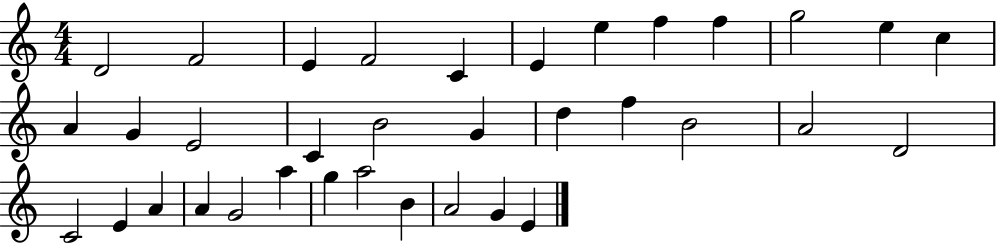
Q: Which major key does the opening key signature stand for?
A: C major